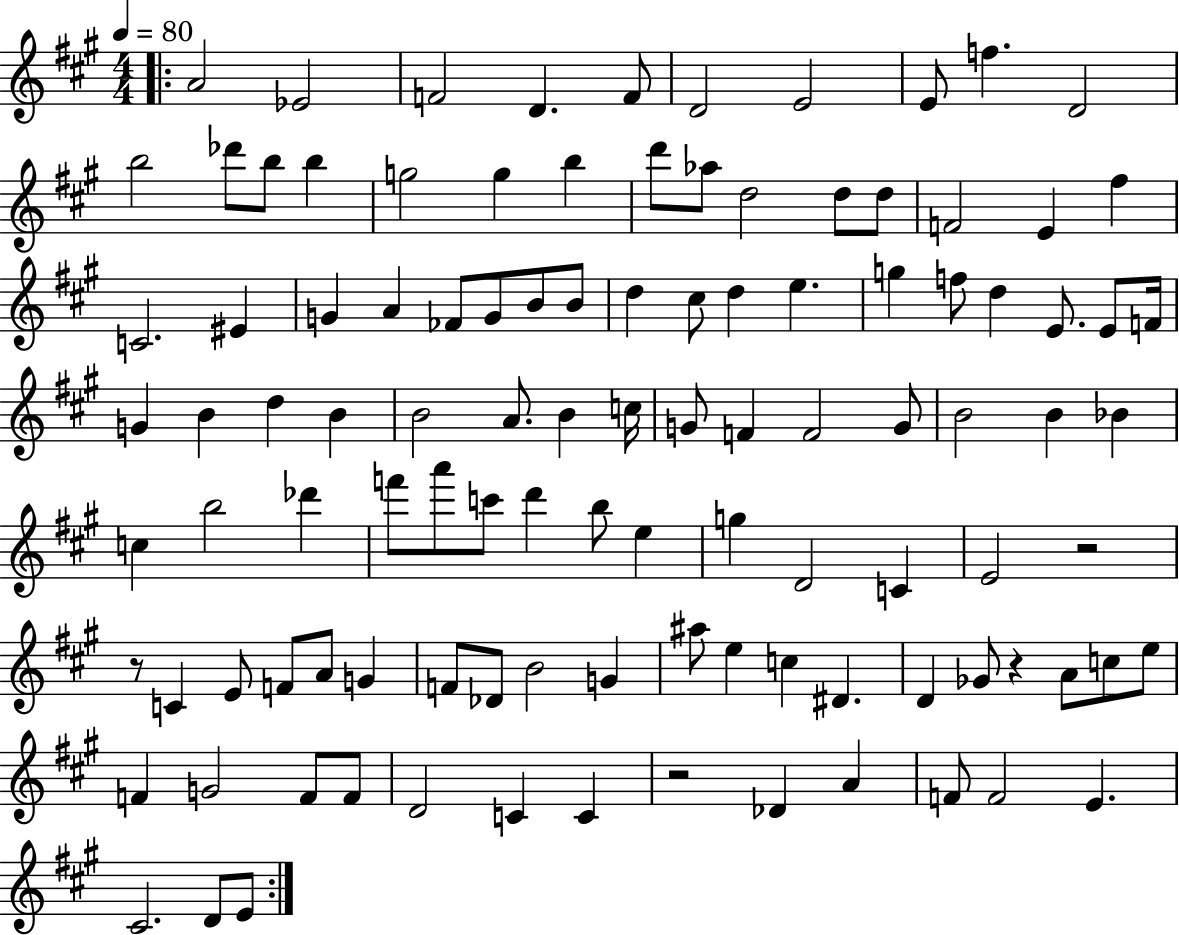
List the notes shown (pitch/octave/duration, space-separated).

A4/h Eb4/h F4/h D4/q. F4/e D4/h E4/h E4/e F5/q. D4/h B5/h Db6/e B5/e B5/q G5/h G5/q B5/q D6/e Ab5/e D5/h D5/e D5/e F4/h E4/q F#5/q C4/h. E#4/q G4/q A4/q Fb4/e G4/e B4/e B4/e D5/q C#5/e D5/q E5/q. G5/q F5/e D5/q E4/e. E4/e F4/s G4/q B4/q D5/q B4/q B4/h A4/e. B4/q C5/s G4/e F4/q F4/h G4/e B4/h B4/q Bb4/q C5/q B5/h Db6/q F6/e A6/e C6/e D6/q B5/e E5/q G5/q D4/h C4/q E4/h R/h R/e C4/q E4/e F4/e A4/e G4/q F4/e Db4/e B4/h G4/q A#5/e E5/q C5/q D#4/q. D4/q Gb4/e R/q A4/e C5/e E5/e F4/q G4/h F4/e F4/e D4/h C4/q C4/q R/h Db4/q A4/q F4/e F4/h E4/q. C#4/h. D4/e E4/e